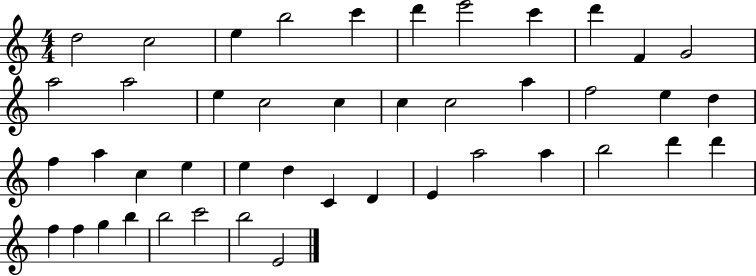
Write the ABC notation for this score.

X:1
T:
M:4/4
L:1/8
K:C
d4 c4 | e2 b4 c'2 | d'2 e'4 c'2 | d'2 F2 G4 |
a4 a4 | e2 c4 c2 | c2 c4 a2 | f4 e2 d2 |
f2 a2 c2 e2 | e2 d2 C2 D2 | E2 a4 a2 | b4 d'2 d'2 |
f2 f2 g2 b2 | b4 c'4 | b4 E4 |]